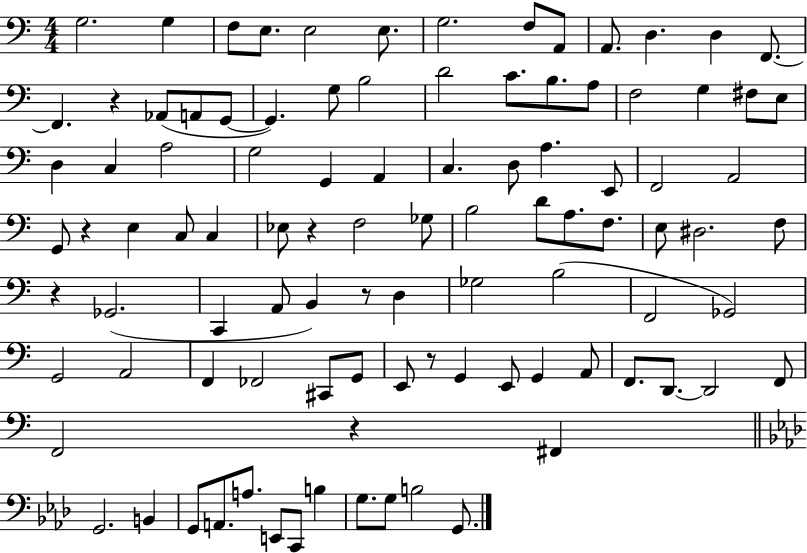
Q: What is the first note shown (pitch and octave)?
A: G3